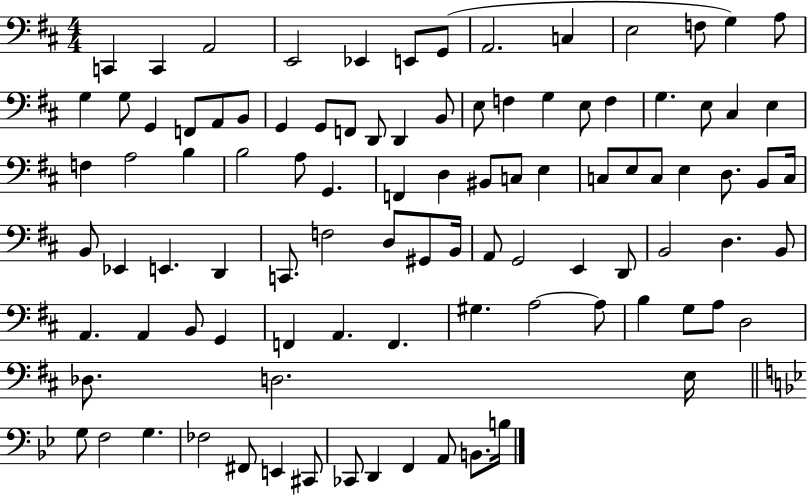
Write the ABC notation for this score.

X:1
T:
M:4/4
L:1/8
K:D clef=bass
=C,,2 =C,,2 A,,4 | E,,4 _E,,2 =E,, (G,, | A,,6 =C,2 | E,4 =F, G,2) A, |
G,2 G, G,,2 =F,, A,, B,, | G,,2 G,, =F,, D,, D,,2 B,, | E, =F,2 G,2 E, =F,2 | G,3 E, C,2 E,2 |
=F,2 A,4 B,2 | B,4 A, G,,3 | =F,,2 D,2 ^B,, =C, E,2 | =C, E, =C, E,2 D,3/2 B,, =C,/2 |
B,, _E,,2 =E,,3 D,,2 | =C,,3/2 =F,4 D, ^G,, B,,/2 | A,, G,,4 E,,2 D,, | B,,4 D,3 B,, |
A,,3 A,,2 B,, G,,2 | =F,,2 A,,3 =F,,3 | ^G,3 A,4- A, | B,2 G, A, D,4 |
_D,3/2 =D,6 E,/2 ||
K:Bb clef=bass
G, F,4 G,3 | _F,4 ^F,, =E,,2 ^C,, | _C,, D,,2 F,,2 A,, =B,,3/2 =B,/2 |]